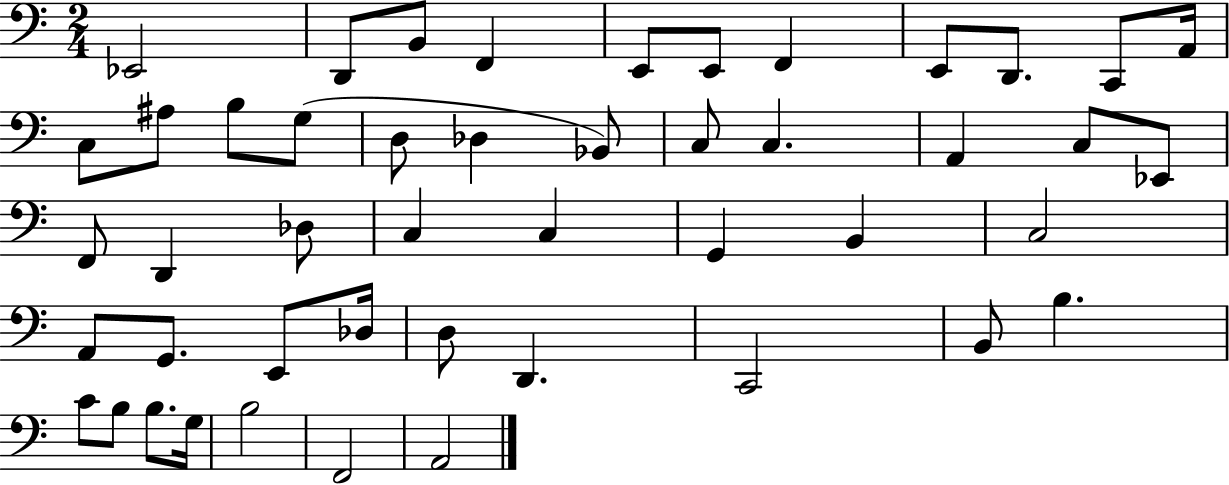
{
  \clef bass
  \numericTimeSignature
  \time 2/4
  \key c \major
  ees,2 | d,8 b,8 f,4 | e,8 e,8 f,4 | e,8 d,8. c,8 a,16 | \break c8 ais8 b8 g8( | d8 des4 bes,8) | c8 c4. | a,4 c8 ees,8 | \break f,8 d,4 des8 | c4 c4 | g,4 b,4 | c2 | \break a,8 g,8. e,8 des16 | d8 d,4. | c,2 | b,8 b4. | \break c'8 b8 b8. g16 | b2 | f,2 | a,2 | \break \bar "|."
}